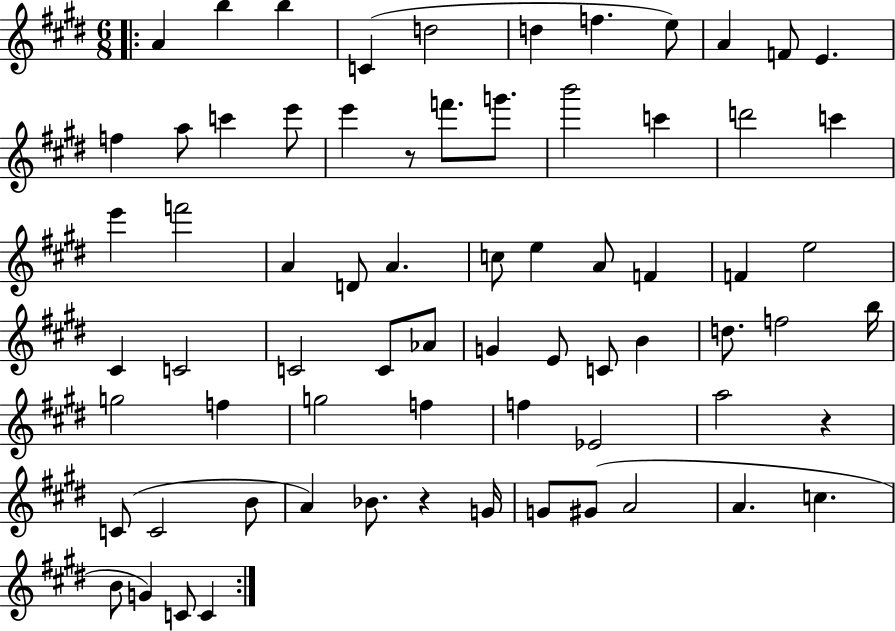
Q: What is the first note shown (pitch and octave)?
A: A4